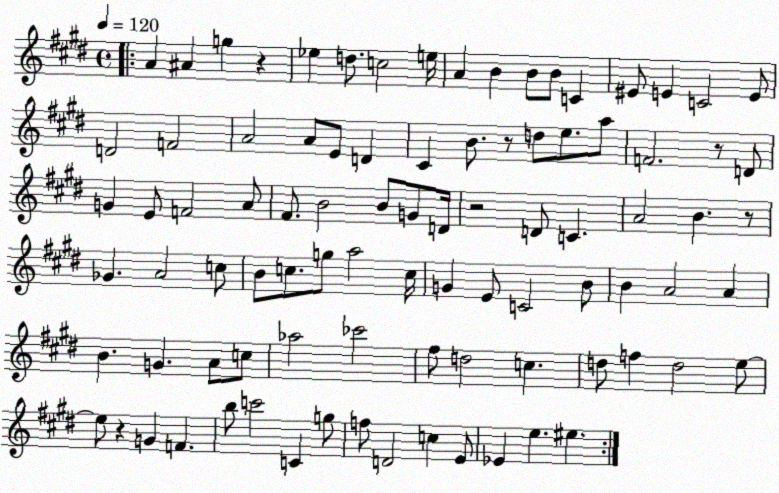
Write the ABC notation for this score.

X:1
T:
M:C
L:1/8
Q:1/4=120
K:E
|: A2 ^A2 =g2 z2 | _e2 =d3/2 =c4 =e/2 | A2 B2 B B =C2 | ^E =E2 =C4 =E |
=D4 =F4 | A4 A E =D2 | C2 B3/2 z =d e3/2 a | =F6 z =D |
=G2 E =F4 A | F3/2 B4 B =G =D/2 | z4 =D =C3 | A4 B3 z |
_G3 A4 =c | B =c3/2 =g a4 =c/2 | =G2 E =C4 B | B2 A4 A2 |
B3 =G3 A =c | _a4 _c'4 | f =d4 =c3 | =d =f2 =d4 e- |
e z2 =G2 =F3 | b =c'4 =C2 =g | =f =D4 =c2 E | _E2 =e3 ^e3 :|